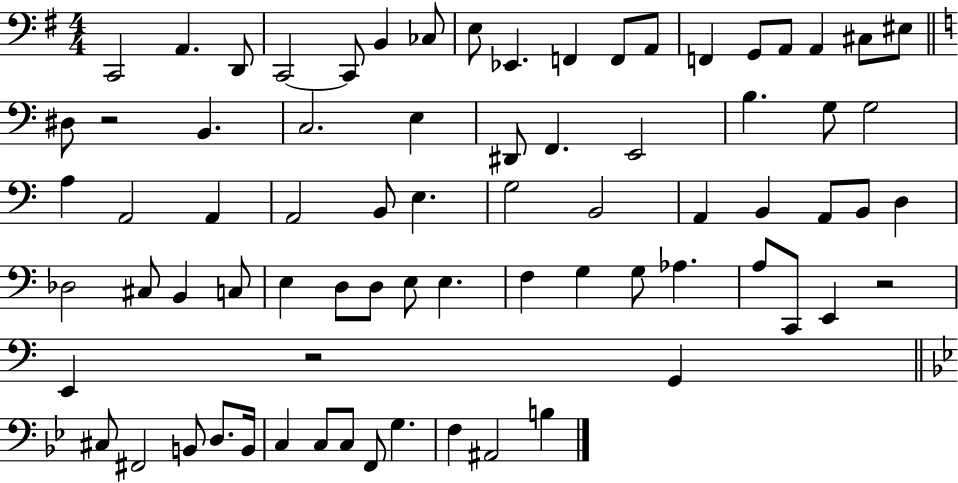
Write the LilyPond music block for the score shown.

{
  \clef bass
  \numericTimeSignature
  \time 4/4
  \key g \major
  c,2 a,4. d,8 | c,2~ c,8 b,4 ces8 | e8 ees,4. f,4 f,8 a,8 | f,4 g,8 a,8 a,4 cis8 eis8 | \break \bar "||" \break \key a \minor dis8 r2 b,4. | c2. e4 | dis,8 f,4. e,2 | b4. g8 g2 | \break a4 a,2 a,4 | a,2 b,8 e4. | g2 b,2 | a,4 b,4 a,8 b,8 d4 | \break des2 cis8 b,4 c8 | e4 d8 d8 e8 e4. | f4 g4 g8 aes4. | a8 c,8 e,4 r2 | \break e,4 r2 g,4 | \bar "||" \break \key g \minor cis8 fis,2 b,8 d8. b,16 | c4 c8 c8 f,8 g4. | f4 ais,2 b4 | \bar "|."
}